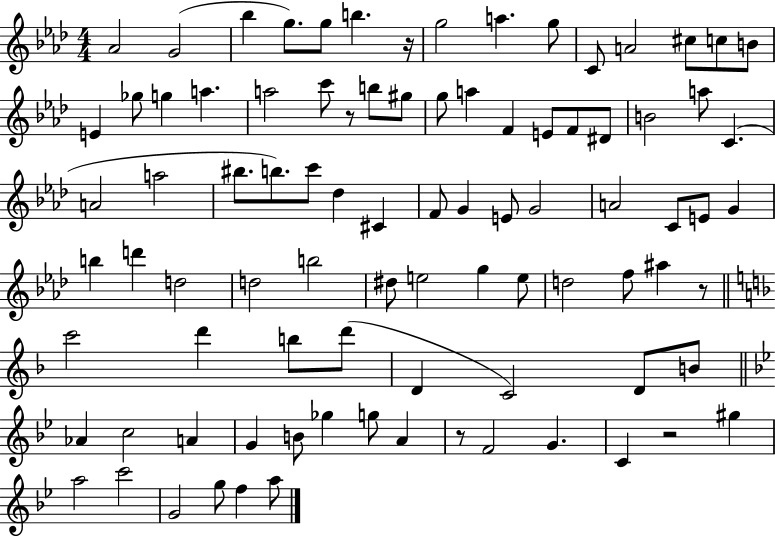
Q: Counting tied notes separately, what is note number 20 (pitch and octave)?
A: C6